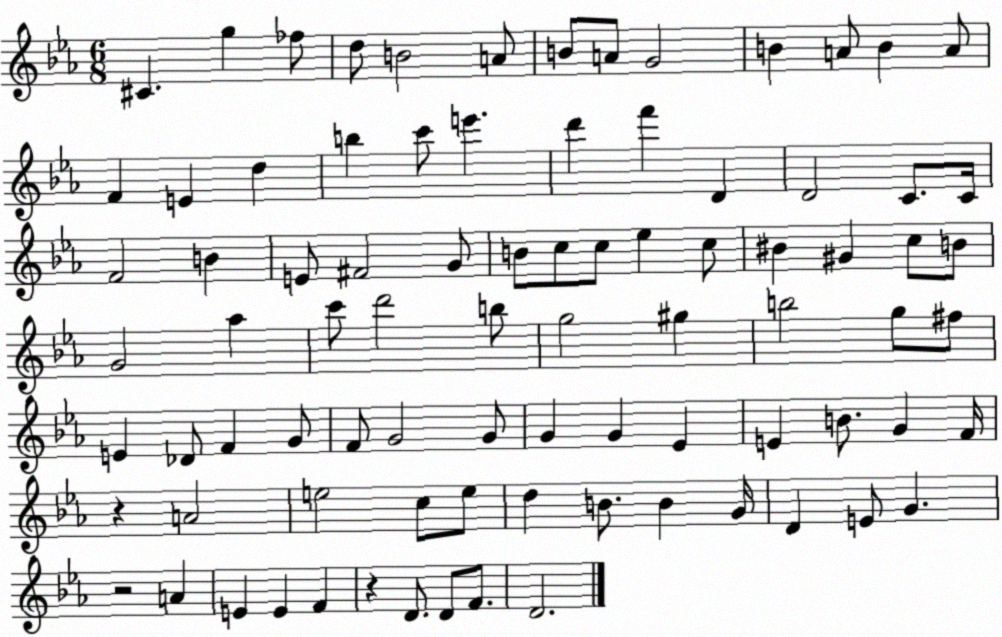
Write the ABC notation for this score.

X:1
T:
M:6/8
L:1/8
K:Eb
^C3 g2 _f | d =B4 =A | =B =A G4 | =B2 =A =B2 =A |
F2 =E2 d2 | =b2 c' =e'3 | d'2 f'2 D2 | D4 C3/2 C/2 |
F4 =B2 | =E ^F4 G | =B c c e2 c | ^B2 ^G2 c =B |
G4 a2 | c' d'4 =b | g4 ^g2 | =b4 g ^f |
=E2 _D F2 G | F G4 G | G2 G2 E2 | =E2 =B3/2 G2 F/2 |
z2 =A4 | =e4 c =e | d2 =B3/2 =B2 G/2 | D2 =E G3 |
z4 =A2 | =E2 =E2 F2 | z2 D3/2 D F3/2 | D6 |]